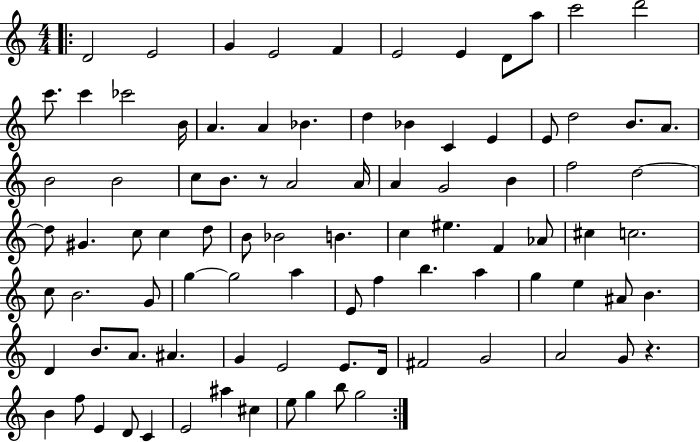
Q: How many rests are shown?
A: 2